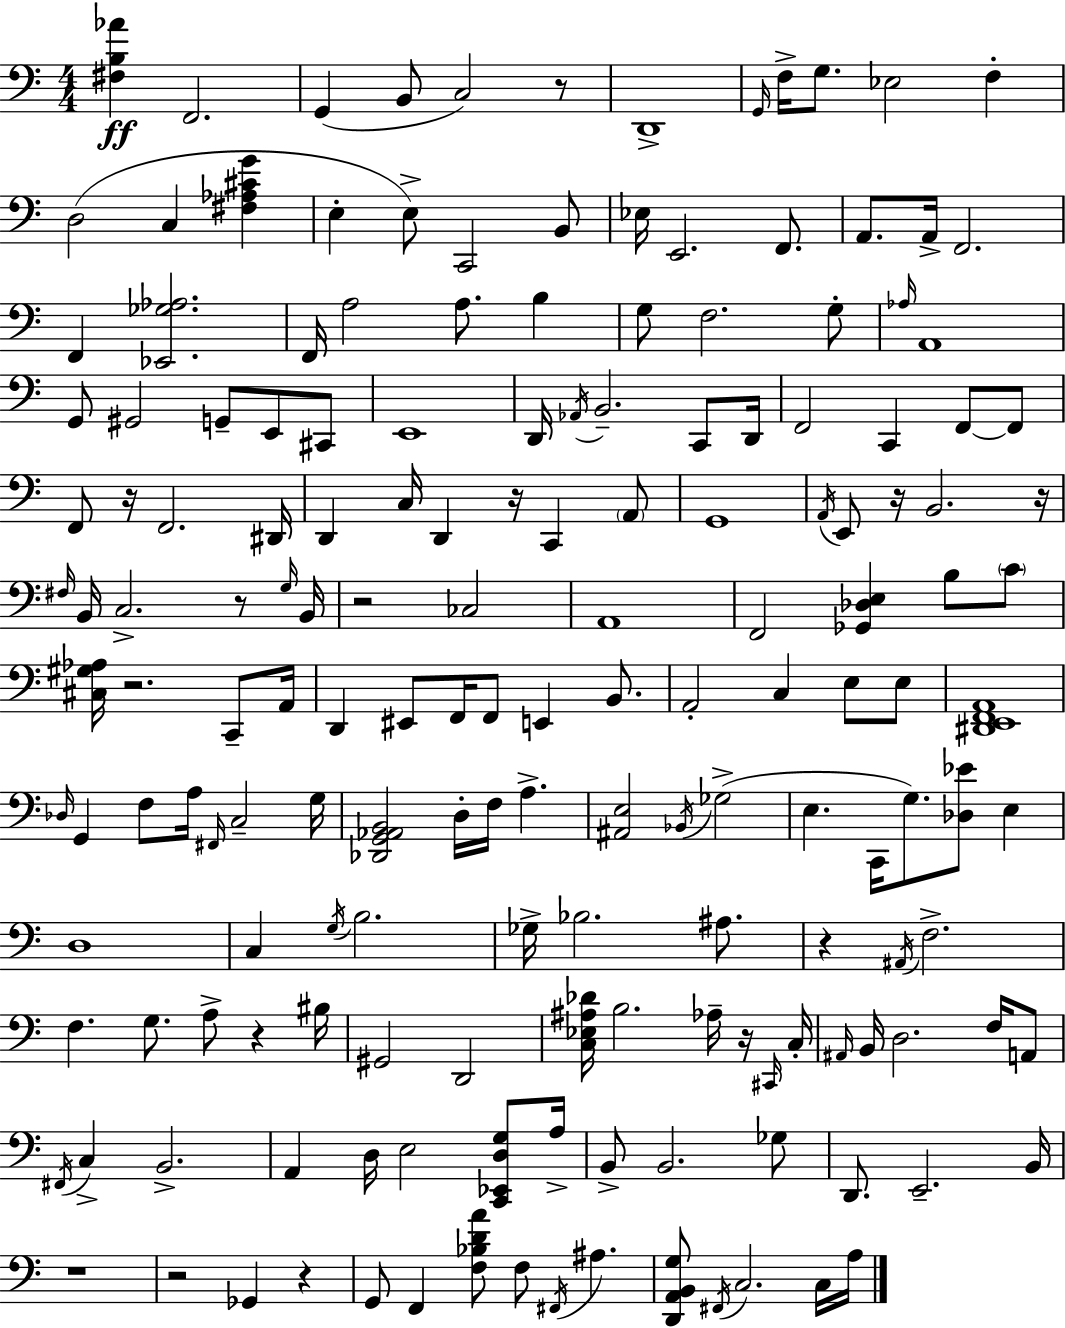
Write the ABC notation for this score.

X:1
T:
M:4/4
L:1/8
K:Am clef=bass
!ff![^F,B,_A]2 =F,,6 | (G,,2 B,, C,4) z | !accent!D,,8 | {G,,/2} !accent!F,/2 G,3/2 _E,4 .F,2 |
(D,4 C,2 [^F,_A,^CG]2 | .E,2 !accent!E,) C,,4 B,, | _E,/2 =E,,6 F,,3/2 | A,,3/2 !accent!A,,/2 F,,6 |
F,,2 [_E,,_G,_A,]6 | F,,/2 A,4 A,3/2 B,2 | G, F,6 .G, | {_A,/2} =A,,8 |
G,, ^G,,4 !tenuto!=G,, E,, ^C,, | E,,8 | D,,/2 {/_A,,/2} !tenuto!B,,6 C,, D,,/2 | F,,4 C,,2 F,,- F,, |
F,, z/2 F,,6 ^D,,/2 | D,,2 C,/2 D,,2 z/2 C,,2 A,, | G,,8 | {/A,,/2} E,, z/2 B,,6 z/2 |
{^F,/2} B,,/2 !accent!C,6 z {G,/2} B,,/2 | z4 _C,4 | A,,8 | F,,4 [_G,,_D,E,]2 B, C |
[^C,^G,_A,]/2 z6 !tenuto!=C,, =A,,/2 | D,,2 ^E,, F,,/2 F,, =E,,2 B,,3/2 | .A,,4 C,2 E, E, | [^D,,E,,F,,A,,]8 |
{_D,/2} G,,2 F, A,/2 {^F,,/2} !tenuto!C,4 G,/2 | [_D,,G,,_A,,B,,]4 .=D,/2 F,/2 !accent!=A,3 | [^A,,E,]4 {/_B,,/2} (!accent!_G,4 | E,3 C,,/2 G,3/2) [_D,_E] =E,2 |
D,8 | C,2 {/G,/2} B,6 | !accent!_G,/2 _B,6 ^A,3/2 | z2 {/^A,,/2} !accent!F,6 |
F,3 G,3/2 !accent!A, z2 ^B,/2 | ^G,,4 D,,4 | [C,_E,^A,_D]/2 B,6 !tenuto!_A,/2 z/2 {^C,,/2} .=C,/2 | {^A,,/2} B,,/2 D,6 F,/2 =A,, |
{/^F,,/2} !accent!C,2 !accent!B,,6 | A,,2 D,/2 E,4 [C,,_E,,D,G,] !accent!A,/2 | !accent!B,, B,,6 _G, | D,,3/2 !tenuto!E,,6 B,,/2 |
z8 | z4 _G,,2 z2 | G,, F,,2 [F,_B,DA] F, {/^F,,/2} ^A,3 | [D,,A,,B,,G,] {/^F,,/2} C,6 C,/2 A,/2 |]